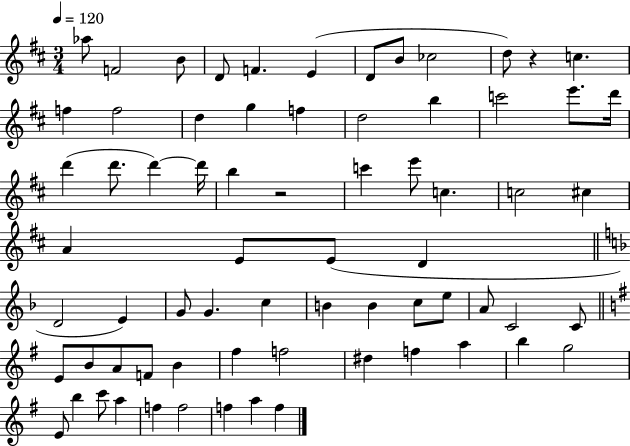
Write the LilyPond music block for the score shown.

{
  \clef treble
  \numericTimeSignature
  \time 3/4
  \key d \major
  \tempo 4 = 120
  aes''8 f'2 b'8 | d'8 f'4. e'4( | d'8 b'8 ces''2 | d''8) r4 c''4. | \break f''4 f''2 | d''4 g''4 f''4 | d''2 b''4 | c'''2 e'''8. d'''16 | \break d'''4( d'''8. d'''4~) d'''16 | b''4 r2 | c'''4 e'''8 c''4. | c''2 cis''4 | \break a'4 e'8 e'8( d'4 | \bar "||" \break \key f \major d'2 e'4) | g'8 g'4. c''4 | b'4 b'4 c''8 e''8 | a'8 c'2 c'8 | \break \bar "||" \break \key g \major e'8 b'8 a'8 f'8 b'4 | fis''4 f''2 | dis''4 f''4 a''4 | b''4 g''2 | \break e'8 b''4 c'''8 a''4 | f''4 f''2 | f''4 a''4 f''4 | \bar "|."
}